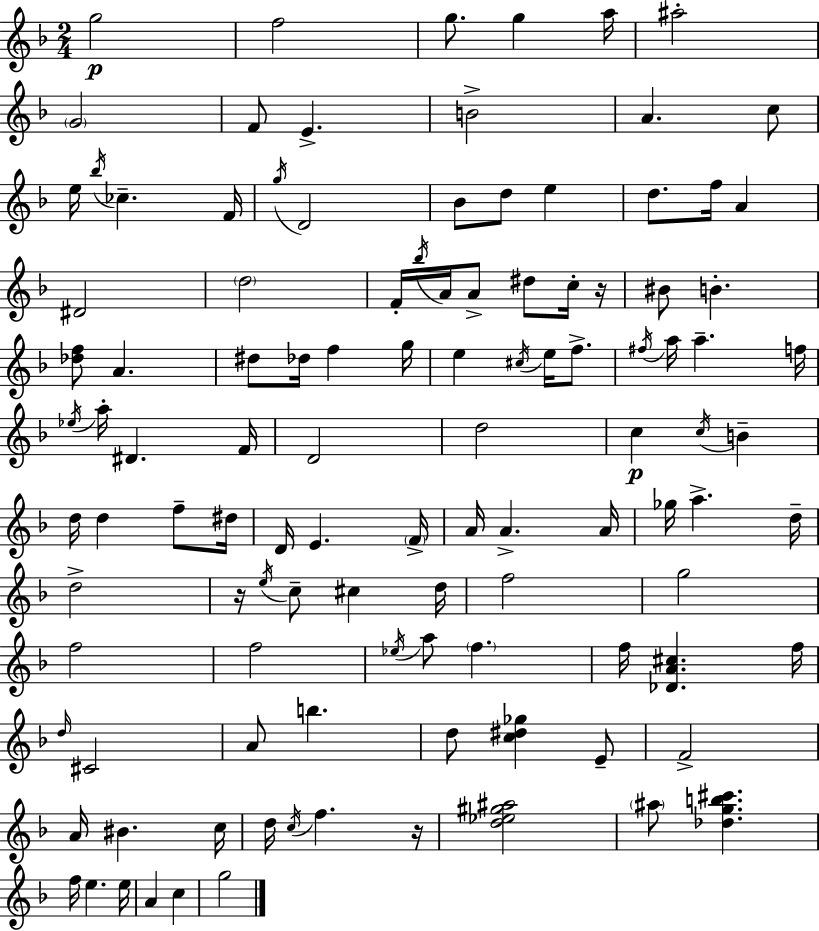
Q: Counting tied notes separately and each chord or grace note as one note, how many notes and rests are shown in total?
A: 111